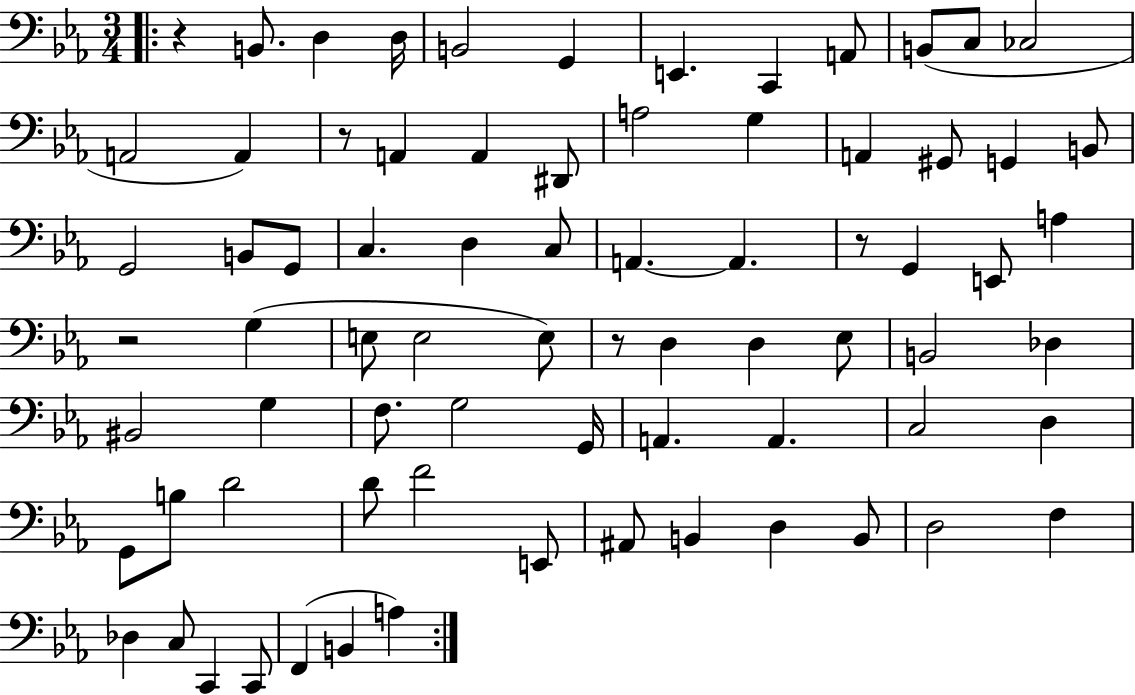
R/q B2/e. D3/q D3/s B2/h G2/q E2/q. C2/q A2/e B2/e C3/e Cb3/h A2/h A2/q R/e A2/q A2/q D#2/e A3/h G3/q A2/q G#2/e G2/q B2/e G2/h B2/e G2/e C3/q. D3/q C3/e A2/q. A2/q. R/e G2/q E2/e A3/q R/h G3/q E3/e E3/h E3/e R/e D3/q D3/q Eb3/e B2/h Db3/q B#2/h G3/q F3/e. G3/h G2/s A2/q. A2/q. C3/h D3/q G2/e B3/e D4/h D4/e F4/h E2/e A#2/e B2/q D3/q B2/e D3/h F3/q Db3/q C3/e C2/q C2/e F2/q B2/q A3/q